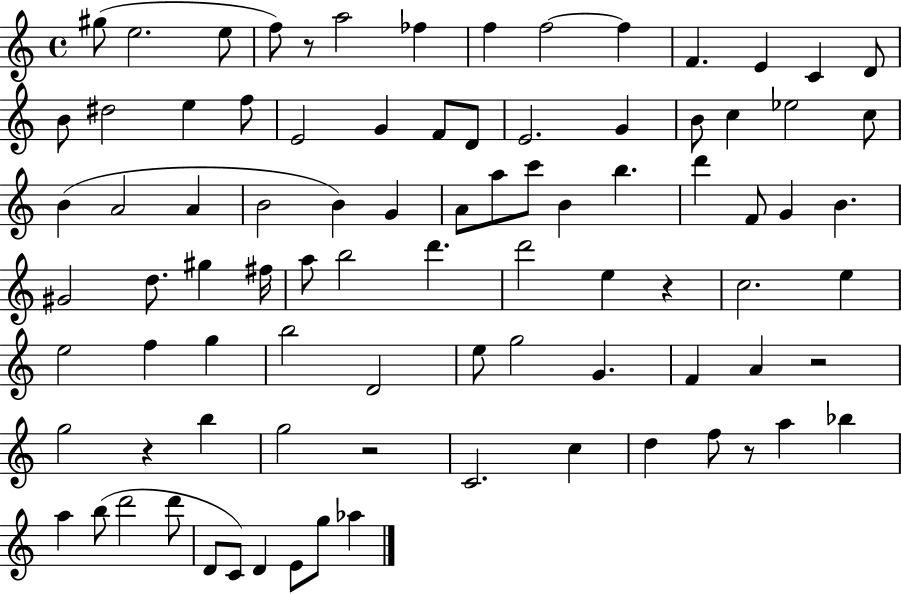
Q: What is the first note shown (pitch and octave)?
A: G#5